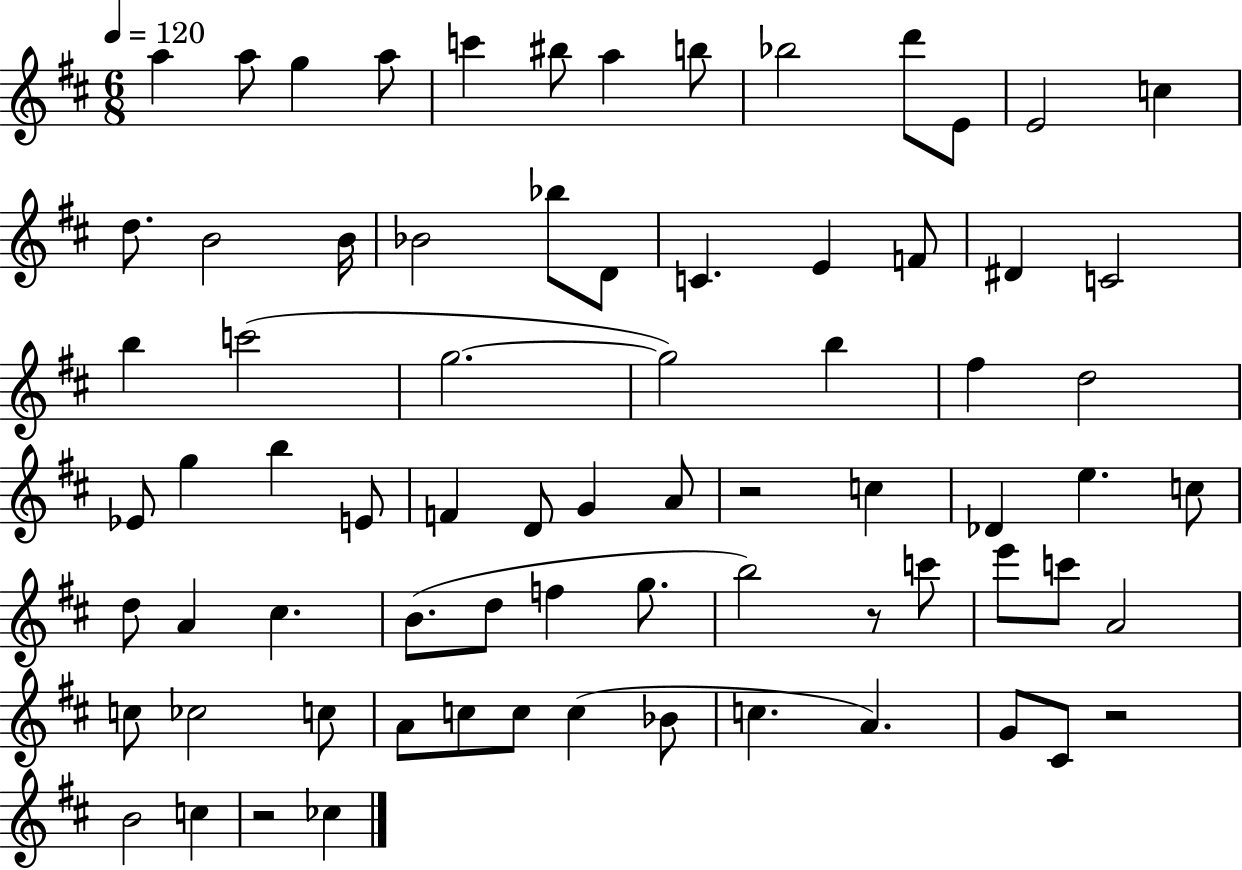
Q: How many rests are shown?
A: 4